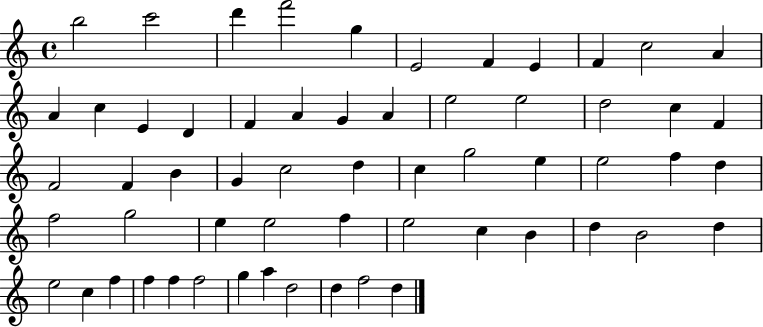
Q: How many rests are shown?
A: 0